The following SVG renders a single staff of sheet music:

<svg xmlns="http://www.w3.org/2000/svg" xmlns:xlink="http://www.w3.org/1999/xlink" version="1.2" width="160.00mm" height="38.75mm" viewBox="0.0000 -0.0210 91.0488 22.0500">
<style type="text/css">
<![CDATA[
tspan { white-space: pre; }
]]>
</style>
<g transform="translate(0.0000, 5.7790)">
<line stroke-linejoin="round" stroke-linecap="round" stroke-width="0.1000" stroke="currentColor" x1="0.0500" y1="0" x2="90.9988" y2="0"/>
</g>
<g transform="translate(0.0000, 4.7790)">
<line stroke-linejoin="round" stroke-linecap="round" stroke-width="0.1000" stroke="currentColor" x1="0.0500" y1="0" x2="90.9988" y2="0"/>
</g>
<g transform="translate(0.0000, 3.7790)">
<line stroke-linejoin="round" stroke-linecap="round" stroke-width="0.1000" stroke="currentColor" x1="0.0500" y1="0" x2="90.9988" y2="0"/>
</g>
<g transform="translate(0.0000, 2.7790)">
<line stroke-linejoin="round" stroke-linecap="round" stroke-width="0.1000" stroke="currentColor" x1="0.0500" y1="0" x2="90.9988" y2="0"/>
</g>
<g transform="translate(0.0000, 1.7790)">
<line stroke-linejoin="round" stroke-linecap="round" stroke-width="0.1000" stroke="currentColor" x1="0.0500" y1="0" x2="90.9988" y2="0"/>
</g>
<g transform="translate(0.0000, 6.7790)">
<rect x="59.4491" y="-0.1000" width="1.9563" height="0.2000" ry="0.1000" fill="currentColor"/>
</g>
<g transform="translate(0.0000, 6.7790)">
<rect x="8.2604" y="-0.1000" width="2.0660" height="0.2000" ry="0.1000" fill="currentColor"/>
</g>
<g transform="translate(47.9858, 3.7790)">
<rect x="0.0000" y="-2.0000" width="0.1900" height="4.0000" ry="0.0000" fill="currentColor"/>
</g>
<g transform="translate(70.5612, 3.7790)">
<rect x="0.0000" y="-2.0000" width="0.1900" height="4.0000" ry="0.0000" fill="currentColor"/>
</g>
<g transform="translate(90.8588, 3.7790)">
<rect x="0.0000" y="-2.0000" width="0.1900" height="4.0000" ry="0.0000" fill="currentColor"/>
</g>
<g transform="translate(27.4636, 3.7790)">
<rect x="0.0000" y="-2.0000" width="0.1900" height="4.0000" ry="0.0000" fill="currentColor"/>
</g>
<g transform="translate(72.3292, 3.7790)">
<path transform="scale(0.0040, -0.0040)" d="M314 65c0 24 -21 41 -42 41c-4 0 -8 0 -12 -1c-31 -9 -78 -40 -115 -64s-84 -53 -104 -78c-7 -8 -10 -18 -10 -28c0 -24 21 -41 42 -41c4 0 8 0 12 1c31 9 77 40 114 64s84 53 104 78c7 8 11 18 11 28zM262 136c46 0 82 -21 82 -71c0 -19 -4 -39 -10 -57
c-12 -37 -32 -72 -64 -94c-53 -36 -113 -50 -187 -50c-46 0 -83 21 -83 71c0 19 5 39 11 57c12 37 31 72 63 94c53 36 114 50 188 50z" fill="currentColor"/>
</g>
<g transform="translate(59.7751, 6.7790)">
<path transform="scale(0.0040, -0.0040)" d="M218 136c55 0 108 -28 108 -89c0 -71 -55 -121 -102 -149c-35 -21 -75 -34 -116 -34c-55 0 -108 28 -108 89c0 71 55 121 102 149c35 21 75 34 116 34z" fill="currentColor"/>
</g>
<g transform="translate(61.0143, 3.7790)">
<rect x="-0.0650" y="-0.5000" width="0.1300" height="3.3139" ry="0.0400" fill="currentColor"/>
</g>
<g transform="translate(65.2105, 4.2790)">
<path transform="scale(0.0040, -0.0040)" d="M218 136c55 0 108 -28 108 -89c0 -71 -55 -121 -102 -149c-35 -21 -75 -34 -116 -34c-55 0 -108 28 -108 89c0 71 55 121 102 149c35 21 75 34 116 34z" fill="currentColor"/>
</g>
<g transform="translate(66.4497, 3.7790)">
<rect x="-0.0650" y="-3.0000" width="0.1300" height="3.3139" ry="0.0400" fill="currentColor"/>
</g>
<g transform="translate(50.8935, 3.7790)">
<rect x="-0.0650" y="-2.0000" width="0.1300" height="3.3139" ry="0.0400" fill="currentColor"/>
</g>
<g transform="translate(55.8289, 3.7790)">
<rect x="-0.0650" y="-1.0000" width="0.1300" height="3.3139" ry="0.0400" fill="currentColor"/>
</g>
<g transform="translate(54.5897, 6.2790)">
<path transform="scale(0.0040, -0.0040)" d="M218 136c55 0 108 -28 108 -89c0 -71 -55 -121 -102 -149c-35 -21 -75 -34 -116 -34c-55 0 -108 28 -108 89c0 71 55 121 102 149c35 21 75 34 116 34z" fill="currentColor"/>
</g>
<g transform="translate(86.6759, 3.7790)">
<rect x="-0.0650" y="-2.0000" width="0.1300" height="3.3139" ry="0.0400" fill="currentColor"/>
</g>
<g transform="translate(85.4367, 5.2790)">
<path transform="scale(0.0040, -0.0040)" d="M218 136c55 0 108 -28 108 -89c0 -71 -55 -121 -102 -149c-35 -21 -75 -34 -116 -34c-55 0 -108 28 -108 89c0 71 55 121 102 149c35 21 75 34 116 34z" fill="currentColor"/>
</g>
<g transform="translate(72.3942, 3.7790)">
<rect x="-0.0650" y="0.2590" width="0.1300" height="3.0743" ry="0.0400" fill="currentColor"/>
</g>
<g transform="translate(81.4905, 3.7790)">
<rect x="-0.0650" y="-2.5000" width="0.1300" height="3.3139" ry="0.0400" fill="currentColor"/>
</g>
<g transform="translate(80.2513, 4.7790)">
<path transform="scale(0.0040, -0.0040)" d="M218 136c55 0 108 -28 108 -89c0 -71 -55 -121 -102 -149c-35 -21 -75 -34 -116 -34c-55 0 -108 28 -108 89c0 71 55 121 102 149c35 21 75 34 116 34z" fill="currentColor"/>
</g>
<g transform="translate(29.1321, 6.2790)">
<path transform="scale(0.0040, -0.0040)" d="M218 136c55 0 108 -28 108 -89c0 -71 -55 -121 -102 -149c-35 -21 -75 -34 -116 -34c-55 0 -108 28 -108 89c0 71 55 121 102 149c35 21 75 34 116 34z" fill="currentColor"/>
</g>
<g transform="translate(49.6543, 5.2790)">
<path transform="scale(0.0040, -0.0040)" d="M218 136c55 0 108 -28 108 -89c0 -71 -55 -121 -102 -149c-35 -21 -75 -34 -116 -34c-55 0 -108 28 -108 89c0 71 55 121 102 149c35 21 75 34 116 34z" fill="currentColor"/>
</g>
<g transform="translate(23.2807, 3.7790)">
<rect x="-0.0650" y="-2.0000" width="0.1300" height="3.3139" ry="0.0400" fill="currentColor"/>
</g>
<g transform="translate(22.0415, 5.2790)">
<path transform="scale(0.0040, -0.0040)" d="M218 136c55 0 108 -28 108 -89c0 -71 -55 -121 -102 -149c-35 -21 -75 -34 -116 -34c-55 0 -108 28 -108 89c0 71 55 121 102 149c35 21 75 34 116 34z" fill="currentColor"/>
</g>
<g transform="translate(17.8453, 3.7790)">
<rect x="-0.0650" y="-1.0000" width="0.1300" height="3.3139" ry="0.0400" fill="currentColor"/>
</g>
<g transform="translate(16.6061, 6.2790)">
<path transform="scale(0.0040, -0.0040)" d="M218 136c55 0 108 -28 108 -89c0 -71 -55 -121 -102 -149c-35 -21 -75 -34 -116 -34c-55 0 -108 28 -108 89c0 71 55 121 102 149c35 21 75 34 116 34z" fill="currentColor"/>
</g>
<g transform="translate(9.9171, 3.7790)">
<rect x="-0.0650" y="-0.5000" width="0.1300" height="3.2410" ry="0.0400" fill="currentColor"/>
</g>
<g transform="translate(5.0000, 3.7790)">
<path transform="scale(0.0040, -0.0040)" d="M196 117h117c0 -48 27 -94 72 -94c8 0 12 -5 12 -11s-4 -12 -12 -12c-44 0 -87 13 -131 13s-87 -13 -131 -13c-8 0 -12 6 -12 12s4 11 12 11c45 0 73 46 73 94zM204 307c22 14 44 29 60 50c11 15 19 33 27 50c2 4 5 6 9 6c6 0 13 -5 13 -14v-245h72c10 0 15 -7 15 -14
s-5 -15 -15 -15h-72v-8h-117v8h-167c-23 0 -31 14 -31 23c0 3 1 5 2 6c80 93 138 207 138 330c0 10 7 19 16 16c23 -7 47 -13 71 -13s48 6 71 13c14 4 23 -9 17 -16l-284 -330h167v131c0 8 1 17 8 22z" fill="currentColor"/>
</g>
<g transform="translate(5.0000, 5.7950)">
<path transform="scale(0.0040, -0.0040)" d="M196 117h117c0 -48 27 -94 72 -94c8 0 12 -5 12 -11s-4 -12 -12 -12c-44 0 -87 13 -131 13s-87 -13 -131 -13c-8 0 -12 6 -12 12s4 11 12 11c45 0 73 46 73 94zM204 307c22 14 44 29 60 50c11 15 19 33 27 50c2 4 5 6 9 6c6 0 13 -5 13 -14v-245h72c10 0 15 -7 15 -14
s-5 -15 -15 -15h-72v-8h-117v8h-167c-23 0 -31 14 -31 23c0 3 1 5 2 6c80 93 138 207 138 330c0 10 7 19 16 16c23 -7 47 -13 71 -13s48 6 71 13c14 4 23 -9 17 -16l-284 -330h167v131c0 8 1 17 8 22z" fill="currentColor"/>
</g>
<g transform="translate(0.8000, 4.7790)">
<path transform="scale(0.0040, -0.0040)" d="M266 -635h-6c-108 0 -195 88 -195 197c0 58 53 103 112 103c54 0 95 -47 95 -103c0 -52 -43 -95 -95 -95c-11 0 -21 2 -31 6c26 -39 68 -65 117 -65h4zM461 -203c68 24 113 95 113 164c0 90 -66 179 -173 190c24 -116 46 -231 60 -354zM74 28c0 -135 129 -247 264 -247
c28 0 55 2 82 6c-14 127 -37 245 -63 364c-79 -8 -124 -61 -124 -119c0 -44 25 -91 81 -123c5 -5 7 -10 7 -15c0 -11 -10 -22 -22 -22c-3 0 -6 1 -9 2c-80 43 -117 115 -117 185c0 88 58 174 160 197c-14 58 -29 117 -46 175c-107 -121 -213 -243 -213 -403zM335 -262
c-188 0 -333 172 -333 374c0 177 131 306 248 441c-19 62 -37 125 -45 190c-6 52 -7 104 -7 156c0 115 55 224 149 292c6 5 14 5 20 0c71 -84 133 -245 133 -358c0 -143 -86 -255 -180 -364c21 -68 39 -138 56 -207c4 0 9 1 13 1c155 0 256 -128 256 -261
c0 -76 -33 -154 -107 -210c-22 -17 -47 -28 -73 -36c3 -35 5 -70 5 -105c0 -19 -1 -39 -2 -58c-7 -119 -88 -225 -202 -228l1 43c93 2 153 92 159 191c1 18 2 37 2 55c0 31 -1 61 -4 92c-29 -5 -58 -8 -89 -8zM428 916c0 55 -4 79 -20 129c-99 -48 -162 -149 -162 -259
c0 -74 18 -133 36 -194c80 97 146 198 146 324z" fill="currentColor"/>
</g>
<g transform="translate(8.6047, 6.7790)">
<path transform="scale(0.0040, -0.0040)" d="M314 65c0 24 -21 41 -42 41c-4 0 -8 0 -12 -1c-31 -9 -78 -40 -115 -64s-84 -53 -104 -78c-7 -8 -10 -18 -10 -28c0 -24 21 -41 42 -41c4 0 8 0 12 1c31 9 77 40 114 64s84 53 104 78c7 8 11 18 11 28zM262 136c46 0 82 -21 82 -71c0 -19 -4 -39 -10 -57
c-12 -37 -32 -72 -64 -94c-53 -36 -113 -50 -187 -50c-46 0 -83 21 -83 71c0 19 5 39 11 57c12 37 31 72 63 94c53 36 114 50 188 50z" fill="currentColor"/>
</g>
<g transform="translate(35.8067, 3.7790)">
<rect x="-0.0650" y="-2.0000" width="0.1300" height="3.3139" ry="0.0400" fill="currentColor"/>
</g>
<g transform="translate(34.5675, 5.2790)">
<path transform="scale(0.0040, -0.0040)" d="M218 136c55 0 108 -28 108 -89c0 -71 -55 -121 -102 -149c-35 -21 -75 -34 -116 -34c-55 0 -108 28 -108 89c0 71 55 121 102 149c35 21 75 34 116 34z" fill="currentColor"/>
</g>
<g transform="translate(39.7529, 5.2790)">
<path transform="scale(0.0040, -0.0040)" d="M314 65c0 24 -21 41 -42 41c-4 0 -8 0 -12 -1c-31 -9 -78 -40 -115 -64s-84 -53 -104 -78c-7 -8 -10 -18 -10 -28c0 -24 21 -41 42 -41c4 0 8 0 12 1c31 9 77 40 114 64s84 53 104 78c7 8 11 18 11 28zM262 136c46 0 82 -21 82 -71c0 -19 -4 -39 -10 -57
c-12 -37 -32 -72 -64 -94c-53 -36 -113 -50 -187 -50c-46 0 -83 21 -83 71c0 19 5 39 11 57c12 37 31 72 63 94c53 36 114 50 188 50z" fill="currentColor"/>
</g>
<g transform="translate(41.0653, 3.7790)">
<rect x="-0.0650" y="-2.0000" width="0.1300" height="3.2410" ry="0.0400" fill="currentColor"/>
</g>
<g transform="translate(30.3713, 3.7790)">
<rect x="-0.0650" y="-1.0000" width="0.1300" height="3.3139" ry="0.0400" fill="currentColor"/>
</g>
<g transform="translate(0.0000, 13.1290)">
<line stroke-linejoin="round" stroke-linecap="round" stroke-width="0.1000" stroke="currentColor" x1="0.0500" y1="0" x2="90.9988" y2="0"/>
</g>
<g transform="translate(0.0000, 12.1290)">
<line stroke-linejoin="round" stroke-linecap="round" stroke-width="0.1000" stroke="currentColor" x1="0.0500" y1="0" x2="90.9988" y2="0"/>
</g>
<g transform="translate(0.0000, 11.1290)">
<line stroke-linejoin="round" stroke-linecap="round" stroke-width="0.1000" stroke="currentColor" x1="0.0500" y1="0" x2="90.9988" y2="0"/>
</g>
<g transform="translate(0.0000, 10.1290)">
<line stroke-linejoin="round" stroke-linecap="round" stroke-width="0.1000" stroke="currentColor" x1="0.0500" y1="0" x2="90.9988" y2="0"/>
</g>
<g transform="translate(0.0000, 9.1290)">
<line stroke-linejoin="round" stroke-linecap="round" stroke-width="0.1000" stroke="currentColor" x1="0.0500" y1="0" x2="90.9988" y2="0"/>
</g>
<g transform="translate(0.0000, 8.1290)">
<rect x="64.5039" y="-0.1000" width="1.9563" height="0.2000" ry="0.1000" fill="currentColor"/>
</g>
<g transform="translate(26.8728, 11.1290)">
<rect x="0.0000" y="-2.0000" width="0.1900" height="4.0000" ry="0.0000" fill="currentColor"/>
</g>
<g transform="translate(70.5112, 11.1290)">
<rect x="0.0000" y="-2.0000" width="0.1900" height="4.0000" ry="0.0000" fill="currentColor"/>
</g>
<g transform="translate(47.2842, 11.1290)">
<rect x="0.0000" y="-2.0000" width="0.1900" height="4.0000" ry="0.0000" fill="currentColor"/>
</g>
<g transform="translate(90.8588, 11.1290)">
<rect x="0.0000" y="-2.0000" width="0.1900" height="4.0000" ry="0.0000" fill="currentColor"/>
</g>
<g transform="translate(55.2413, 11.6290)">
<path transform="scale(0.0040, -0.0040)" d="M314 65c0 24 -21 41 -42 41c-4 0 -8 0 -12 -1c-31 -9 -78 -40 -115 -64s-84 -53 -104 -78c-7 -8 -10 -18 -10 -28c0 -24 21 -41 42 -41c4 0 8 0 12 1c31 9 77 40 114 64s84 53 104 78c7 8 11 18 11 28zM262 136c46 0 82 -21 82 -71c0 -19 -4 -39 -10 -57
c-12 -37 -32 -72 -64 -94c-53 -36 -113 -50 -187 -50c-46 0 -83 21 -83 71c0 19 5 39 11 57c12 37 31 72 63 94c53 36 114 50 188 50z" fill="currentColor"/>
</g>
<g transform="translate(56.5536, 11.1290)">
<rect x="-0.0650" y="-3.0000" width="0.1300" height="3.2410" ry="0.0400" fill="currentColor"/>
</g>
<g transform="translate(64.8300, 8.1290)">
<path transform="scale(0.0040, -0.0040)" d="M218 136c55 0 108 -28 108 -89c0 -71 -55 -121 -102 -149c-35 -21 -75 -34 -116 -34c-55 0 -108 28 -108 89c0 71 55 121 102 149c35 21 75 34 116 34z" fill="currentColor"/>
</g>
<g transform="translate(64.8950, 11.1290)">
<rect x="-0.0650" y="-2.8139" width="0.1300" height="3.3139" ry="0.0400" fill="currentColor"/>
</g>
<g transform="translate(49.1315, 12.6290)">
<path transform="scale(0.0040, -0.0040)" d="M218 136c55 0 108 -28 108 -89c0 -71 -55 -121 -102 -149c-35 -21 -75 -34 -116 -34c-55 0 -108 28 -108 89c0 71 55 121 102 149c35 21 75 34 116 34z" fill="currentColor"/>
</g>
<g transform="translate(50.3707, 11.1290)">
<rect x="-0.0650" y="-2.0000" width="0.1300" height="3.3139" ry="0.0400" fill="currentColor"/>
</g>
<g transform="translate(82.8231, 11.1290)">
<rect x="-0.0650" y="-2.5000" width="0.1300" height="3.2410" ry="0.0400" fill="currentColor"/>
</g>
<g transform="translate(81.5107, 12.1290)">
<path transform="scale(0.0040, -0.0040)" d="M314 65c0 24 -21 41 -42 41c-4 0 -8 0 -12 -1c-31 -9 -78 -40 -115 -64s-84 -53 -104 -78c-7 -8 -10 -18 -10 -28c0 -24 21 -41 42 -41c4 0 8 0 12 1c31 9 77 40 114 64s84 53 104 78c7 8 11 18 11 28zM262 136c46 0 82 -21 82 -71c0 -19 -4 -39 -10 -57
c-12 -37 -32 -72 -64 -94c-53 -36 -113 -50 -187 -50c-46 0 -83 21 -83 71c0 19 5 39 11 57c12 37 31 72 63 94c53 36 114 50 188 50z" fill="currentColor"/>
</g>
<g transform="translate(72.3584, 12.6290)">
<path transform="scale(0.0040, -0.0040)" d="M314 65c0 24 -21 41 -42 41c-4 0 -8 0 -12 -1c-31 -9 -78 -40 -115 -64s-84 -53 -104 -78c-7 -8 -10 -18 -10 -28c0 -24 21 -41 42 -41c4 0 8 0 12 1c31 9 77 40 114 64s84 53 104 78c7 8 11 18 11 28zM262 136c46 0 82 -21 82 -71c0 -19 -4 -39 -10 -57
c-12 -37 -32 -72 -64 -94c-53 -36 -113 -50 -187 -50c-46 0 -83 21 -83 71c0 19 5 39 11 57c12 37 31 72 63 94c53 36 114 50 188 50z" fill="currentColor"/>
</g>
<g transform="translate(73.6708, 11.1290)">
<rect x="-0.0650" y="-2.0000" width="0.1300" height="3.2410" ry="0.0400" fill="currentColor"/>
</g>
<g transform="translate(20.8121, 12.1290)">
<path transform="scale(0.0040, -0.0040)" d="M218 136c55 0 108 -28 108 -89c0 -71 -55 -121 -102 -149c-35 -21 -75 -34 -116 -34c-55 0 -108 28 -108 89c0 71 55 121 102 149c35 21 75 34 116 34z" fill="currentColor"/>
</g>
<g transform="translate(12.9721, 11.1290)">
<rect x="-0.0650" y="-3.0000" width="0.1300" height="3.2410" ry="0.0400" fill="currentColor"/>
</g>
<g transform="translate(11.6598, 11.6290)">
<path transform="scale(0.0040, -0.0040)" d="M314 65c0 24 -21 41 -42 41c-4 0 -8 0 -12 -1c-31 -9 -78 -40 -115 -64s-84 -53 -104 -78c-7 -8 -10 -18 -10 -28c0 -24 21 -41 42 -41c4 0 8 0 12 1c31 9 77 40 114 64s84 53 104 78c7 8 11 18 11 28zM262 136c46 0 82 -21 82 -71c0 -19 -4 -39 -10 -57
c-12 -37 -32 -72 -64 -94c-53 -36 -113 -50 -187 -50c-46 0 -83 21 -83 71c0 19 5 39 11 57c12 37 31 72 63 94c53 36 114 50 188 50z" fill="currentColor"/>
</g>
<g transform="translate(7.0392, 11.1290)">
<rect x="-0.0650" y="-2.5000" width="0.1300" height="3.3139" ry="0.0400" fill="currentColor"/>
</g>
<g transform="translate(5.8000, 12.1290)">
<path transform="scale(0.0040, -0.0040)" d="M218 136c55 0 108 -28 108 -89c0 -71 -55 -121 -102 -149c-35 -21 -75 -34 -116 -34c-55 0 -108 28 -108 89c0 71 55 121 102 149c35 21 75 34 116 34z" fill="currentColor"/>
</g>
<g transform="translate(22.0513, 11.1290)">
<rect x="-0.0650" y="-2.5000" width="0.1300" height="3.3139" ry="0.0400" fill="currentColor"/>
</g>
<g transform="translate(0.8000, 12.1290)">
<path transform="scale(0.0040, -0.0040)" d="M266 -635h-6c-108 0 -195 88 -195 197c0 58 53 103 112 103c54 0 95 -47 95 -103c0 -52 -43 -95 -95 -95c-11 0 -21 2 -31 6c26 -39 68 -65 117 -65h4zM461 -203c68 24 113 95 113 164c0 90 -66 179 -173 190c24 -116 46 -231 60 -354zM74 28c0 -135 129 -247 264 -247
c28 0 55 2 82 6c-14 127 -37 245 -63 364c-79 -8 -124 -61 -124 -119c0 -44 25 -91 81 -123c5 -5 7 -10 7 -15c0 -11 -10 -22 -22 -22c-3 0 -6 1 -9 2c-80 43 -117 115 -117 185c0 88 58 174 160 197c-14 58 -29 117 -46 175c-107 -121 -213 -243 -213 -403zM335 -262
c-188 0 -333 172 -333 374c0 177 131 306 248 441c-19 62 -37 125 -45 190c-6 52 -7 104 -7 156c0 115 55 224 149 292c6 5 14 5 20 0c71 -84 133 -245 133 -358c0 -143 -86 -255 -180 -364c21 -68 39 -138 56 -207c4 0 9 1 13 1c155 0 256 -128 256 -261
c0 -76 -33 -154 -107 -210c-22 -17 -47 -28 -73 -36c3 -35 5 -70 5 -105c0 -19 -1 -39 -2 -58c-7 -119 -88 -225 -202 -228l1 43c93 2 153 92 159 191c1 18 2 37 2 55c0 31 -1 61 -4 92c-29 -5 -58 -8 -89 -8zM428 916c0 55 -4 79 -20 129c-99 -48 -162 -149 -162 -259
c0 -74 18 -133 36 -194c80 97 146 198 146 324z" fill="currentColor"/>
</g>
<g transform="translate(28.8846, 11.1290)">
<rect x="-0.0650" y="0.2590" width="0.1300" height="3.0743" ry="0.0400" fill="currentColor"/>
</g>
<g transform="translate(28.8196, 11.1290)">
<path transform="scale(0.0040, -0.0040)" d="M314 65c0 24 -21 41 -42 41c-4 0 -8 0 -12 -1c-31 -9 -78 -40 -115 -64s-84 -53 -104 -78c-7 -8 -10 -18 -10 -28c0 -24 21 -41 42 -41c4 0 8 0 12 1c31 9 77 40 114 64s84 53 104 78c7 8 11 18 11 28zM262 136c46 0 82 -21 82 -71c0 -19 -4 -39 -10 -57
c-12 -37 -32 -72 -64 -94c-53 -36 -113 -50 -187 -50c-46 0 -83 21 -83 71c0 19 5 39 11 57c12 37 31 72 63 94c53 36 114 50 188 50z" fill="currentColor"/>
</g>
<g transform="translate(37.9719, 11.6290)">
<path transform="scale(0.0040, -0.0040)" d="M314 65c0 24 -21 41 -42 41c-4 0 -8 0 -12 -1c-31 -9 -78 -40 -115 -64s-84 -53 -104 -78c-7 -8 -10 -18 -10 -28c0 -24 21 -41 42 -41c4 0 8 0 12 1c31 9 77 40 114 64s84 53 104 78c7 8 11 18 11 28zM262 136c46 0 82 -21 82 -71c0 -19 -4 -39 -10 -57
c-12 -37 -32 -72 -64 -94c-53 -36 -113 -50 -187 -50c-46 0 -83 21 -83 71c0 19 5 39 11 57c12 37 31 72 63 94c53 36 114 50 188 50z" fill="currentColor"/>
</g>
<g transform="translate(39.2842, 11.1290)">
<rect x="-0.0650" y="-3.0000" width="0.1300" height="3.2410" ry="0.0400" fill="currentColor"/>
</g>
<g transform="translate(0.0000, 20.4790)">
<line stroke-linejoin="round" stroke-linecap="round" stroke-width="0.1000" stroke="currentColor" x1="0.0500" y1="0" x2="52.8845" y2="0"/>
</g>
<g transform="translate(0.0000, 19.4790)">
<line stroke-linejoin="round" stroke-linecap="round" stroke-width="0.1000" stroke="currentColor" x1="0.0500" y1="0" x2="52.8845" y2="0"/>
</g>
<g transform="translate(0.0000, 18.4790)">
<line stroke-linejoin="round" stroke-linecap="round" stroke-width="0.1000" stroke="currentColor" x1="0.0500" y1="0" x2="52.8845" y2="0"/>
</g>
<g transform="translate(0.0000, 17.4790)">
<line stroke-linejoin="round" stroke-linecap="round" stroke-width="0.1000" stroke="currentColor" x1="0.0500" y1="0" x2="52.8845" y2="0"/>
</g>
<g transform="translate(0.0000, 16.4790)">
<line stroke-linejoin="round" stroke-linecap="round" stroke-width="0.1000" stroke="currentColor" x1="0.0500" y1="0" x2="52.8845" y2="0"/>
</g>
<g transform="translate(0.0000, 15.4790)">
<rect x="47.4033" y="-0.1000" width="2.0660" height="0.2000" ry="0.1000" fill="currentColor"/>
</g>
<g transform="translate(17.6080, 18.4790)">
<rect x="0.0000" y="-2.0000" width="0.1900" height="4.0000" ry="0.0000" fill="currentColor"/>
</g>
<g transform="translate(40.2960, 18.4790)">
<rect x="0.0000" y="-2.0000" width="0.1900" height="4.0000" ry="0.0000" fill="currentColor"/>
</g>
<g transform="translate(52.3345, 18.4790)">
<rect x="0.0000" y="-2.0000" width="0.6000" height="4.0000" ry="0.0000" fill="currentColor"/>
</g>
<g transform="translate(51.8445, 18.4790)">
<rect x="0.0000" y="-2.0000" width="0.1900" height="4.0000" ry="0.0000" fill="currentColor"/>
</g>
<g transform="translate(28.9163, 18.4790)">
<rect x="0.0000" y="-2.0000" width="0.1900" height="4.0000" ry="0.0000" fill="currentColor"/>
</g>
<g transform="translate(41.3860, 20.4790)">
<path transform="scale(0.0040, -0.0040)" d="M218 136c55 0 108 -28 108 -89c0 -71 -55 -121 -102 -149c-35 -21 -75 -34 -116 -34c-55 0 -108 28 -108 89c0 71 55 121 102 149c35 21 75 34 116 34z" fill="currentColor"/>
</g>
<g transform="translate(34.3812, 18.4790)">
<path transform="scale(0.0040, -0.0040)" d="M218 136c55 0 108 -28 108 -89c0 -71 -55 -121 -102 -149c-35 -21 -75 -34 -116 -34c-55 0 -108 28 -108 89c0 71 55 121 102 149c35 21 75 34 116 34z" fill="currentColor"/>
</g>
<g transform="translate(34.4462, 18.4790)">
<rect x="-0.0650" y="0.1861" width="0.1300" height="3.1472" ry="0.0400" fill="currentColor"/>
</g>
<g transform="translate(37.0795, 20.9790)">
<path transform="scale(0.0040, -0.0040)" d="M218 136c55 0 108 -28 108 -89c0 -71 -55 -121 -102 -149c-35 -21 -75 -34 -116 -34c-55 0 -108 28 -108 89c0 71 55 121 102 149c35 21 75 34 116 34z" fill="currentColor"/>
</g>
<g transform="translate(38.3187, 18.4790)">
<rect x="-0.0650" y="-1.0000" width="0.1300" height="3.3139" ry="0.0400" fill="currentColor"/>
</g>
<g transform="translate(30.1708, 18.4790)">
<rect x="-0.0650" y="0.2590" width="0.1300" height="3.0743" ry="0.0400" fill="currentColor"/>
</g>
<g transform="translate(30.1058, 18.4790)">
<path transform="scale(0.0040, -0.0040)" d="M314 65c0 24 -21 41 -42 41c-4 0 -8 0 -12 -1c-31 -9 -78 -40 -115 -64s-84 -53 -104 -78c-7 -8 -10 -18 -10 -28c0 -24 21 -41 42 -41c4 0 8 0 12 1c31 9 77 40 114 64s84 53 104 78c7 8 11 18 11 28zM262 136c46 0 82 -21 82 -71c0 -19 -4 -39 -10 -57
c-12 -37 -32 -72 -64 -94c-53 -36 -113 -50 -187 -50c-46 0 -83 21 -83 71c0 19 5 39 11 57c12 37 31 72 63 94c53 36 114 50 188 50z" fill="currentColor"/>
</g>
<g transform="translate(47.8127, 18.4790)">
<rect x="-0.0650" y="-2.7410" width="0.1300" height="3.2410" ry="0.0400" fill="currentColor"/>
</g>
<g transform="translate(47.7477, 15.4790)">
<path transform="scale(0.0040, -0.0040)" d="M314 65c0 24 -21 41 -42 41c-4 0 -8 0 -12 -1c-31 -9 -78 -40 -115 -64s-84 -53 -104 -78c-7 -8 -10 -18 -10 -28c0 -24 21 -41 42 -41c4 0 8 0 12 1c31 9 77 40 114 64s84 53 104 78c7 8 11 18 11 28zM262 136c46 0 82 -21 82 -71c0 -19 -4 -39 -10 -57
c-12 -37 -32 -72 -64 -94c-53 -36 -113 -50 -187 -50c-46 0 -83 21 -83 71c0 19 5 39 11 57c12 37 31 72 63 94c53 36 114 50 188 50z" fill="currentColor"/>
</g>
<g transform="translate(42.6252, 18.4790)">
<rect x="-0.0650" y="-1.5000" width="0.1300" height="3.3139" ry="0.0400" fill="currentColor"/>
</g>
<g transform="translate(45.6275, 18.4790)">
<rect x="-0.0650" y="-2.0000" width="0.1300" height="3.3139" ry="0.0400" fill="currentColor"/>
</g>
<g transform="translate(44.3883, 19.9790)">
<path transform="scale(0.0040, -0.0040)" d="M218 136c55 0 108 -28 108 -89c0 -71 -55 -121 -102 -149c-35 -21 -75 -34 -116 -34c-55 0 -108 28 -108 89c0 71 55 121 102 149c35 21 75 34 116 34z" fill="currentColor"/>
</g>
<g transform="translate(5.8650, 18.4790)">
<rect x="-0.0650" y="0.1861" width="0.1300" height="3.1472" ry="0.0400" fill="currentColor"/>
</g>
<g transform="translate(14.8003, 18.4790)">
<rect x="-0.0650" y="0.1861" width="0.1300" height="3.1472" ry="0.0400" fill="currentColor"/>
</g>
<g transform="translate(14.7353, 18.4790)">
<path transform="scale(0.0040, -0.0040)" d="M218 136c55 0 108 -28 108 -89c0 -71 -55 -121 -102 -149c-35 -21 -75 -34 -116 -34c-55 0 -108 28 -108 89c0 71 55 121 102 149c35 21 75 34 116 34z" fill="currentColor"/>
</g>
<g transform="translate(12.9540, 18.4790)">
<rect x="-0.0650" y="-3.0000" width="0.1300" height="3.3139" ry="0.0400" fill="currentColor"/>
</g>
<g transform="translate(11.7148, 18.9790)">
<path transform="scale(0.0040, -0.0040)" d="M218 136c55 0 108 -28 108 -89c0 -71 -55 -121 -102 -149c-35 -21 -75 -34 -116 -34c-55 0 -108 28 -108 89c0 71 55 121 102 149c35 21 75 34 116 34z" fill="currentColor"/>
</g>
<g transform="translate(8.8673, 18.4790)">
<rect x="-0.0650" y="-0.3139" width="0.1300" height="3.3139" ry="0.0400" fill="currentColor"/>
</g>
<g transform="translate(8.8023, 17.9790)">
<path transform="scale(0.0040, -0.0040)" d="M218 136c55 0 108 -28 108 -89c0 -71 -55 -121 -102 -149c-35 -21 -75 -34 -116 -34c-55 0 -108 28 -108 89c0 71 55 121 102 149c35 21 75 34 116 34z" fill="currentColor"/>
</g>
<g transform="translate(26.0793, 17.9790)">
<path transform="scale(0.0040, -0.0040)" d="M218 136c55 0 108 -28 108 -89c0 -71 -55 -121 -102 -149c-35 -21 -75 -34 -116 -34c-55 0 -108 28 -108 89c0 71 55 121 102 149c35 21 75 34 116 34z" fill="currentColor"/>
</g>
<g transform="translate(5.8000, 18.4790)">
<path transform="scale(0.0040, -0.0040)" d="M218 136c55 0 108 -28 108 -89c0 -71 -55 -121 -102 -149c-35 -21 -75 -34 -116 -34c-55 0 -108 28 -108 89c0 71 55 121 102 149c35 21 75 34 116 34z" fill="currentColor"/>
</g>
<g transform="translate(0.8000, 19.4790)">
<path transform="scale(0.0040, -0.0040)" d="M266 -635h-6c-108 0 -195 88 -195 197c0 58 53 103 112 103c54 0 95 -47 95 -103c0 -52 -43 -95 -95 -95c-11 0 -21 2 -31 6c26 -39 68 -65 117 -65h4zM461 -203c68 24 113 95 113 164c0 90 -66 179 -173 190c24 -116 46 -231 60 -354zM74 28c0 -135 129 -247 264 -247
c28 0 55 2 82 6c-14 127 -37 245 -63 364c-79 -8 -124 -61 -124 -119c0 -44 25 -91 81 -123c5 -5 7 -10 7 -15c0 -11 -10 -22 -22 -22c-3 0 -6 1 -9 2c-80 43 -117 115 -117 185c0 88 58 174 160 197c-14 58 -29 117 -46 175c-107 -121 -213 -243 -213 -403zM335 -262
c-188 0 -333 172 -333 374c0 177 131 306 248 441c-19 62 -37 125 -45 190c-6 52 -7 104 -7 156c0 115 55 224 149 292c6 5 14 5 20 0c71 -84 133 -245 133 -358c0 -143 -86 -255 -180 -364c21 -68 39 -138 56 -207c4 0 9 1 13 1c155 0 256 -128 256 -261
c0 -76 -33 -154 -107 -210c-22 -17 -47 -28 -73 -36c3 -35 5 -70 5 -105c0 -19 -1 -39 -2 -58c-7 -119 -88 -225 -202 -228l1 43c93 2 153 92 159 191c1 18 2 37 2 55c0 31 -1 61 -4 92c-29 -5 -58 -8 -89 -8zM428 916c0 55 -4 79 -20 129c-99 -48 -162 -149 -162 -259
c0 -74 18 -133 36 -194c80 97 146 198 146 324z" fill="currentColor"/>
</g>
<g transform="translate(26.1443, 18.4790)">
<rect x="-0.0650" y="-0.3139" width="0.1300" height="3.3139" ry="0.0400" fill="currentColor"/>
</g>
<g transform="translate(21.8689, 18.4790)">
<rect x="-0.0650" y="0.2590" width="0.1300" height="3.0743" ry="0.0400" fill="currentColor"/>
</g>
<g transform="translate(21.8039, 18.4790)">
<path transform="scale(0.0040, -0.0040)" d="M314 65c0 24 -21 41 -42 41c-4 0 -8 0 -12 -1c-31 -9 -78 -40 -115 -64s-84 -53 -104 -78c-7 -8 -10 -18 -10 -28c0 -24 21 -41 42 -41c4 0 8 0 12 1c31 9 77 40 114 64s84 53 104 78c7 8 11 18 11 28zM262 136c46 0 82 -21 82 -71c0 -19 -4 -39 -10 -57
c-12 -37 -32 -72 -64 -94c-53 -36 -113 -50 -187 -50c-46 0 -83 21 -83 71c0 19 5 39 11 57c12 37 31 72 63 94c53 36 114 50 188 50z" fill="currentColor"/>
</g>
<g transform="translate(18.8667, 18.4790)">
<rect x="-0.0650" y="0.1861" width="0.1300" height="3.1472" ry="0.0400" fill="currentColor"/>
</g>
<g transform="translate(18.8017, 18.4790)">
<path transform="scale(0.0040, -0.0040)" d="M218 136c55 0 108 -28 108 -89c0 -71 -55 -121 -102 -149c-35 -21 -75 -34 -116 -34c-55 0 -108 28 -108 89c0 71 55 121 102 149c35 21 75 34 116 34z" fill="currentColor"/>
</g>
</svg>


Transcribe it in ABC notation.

X:1
T:
M:4/4
L:1/8
K:C
C4 D2 F2 | D2 F2 F4 | F2 D2 C2 A2 | B4 G2 F2 |
G2 A4 G2 | B4 A4 | F2 A4 a2 | F4 G4 |
B2 c2 A2 B2 | B2 B4 c2 | B4 B2 D2 | E2 F2 a4 |]